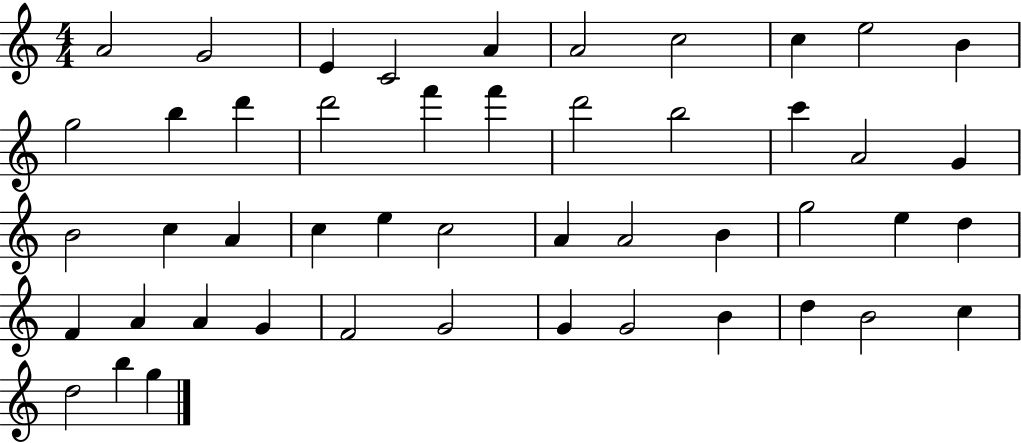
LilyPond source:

{
  \clef treble
  \numericTimeSignature
  \time 4/4
  \key c \major
  a'2 g'2 | e'4 c'2 a'4 | a'2 c''2 | c''4 e''2 b'4 | \break g''2 b''4 d'''4 | d'''2 f'''4 f'''4 | d'''2 b''2 | c'''4 a'2 g'4 | \break b'2 c''4 a'4 | c''4 e''4 c''2 | a'4 a'2 b'4 | g''2 e''4 d''4 | \break f'4 a'4 a'4 g'4 | f'2 g'2 | g'4 g'2 b'4 | d''4 b'2 c''4 | \break d''2 b''4 g''4 | \bar "|."
}